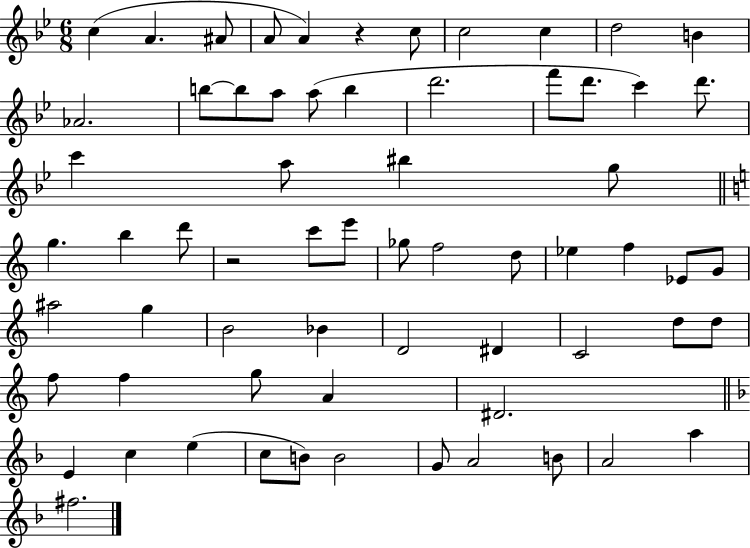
C5/q A4/q. A#4/e A4/e A4/q R/q C5/e C5/h C5/q D5/h B4/q Ab4/h. B5/e B5/e A5/e A5/e B5/q D6/h. F6/e D6/e. C6/q D6/e. C6/q A5/e B#5/q G5/e G5/q. B5/q D6/e R/h C6/e E6/e Gb5/e F5/h D5/e Eb5/q F5/q Eb4/e G4/e A#5/h G5/q B4/h Bb4/q D4/h D#4/q C4/h D5/e D5/e F5/e F5/q G5/e A4/q D#4/h. E4/q C5/q E5/q C5/e B4/e B4/h G4/e A4/h B4/e A4/h A5/q F#5/h.